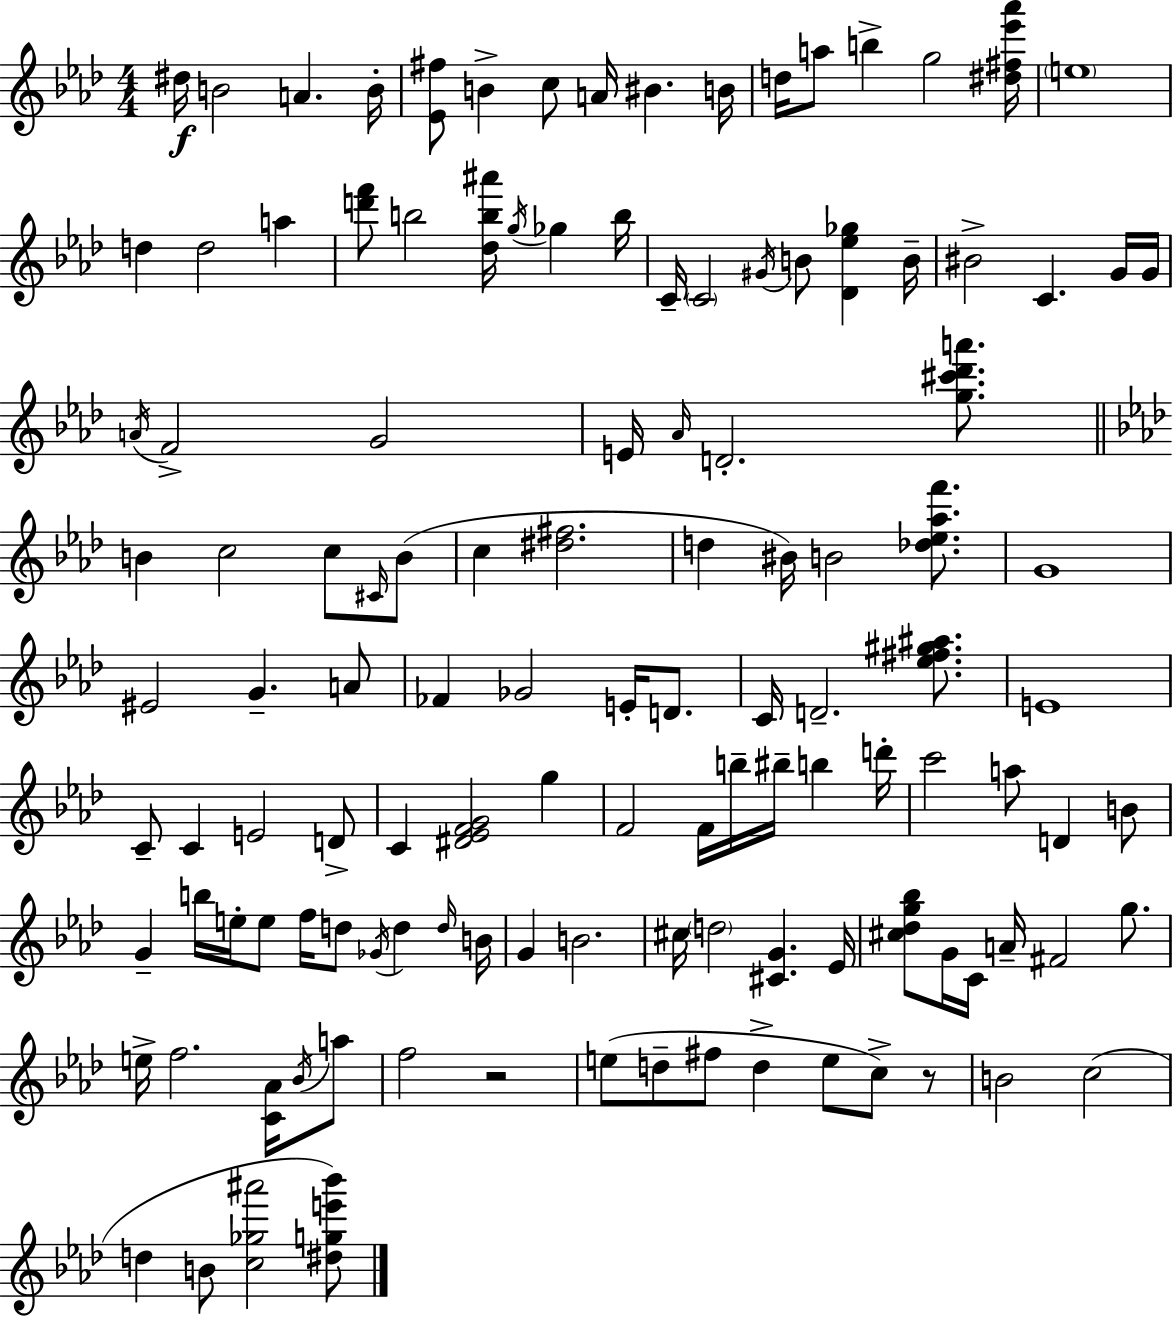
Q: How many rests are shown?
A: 2